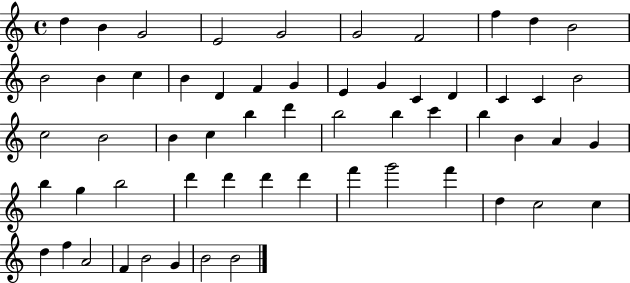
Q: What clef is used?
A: treble